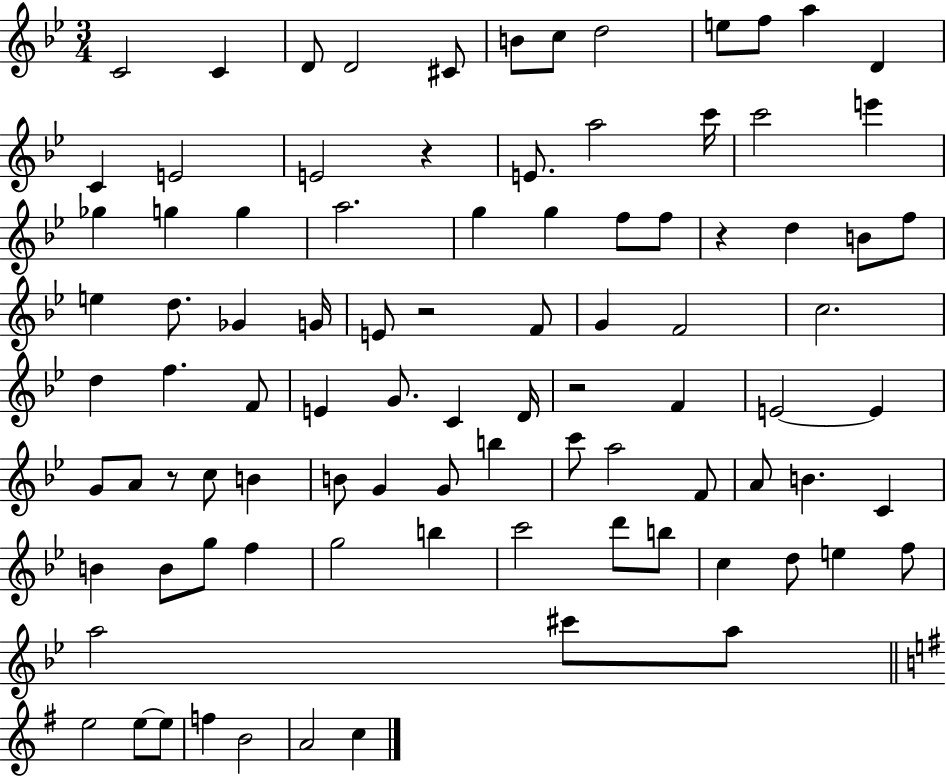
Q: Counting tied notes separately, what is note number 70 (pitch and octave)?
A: B5